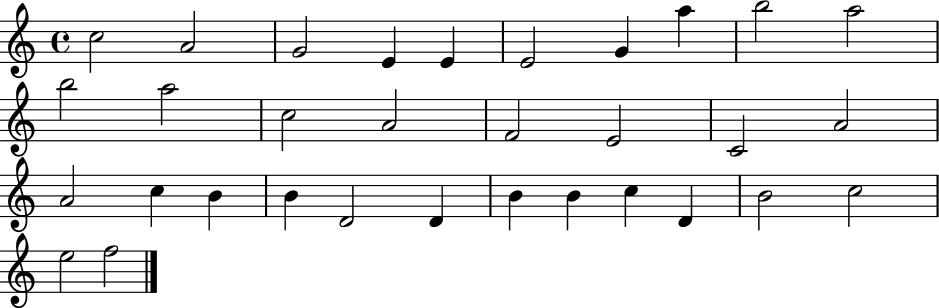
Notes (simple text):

C5/h A4/h G4/h E4/q E4/q E4/h G4/q A5/q B5/h A5/h B5/h A5/h C5/h A4/h F4/h E4/h C4/h A4/h A4/h C5/q B4/q B4/q D4/h D4/q B4/q B4/q C5/q D4/q B4/h C5/h E5/h F5/h